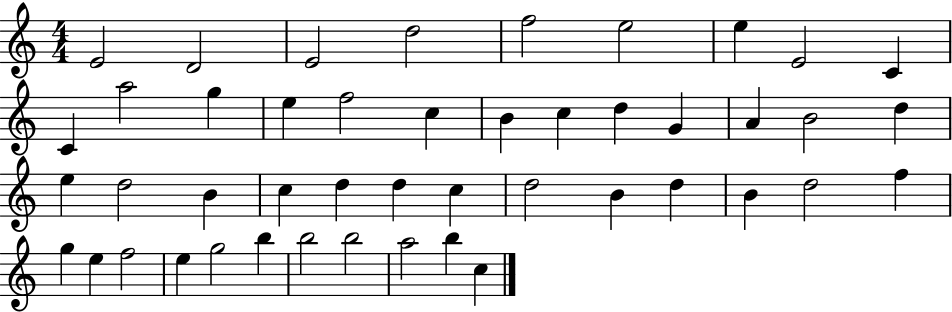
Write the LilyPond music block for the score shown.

{
  \clef treble
  \numericTimeSignature
  \time 4/4
  \key c \major
  e'2 d'2 | e'2 d''2 | f''2 e''2 | e''4 e'2 c'4 | \break c'4 a''2 g''4 | e''4 f''2 c''4 | b'4 c''4 d''4 g'4 | a'4 b'2 d''4 | \break e''4 d''2 b'4 | c''4 d''4 d''4 c''4 | d''2 b'4 d''4 | b'4 d''2 f''4 | \break g''4 e''4 f''2 | e''4 g''2 b''4 | b''2 b''2 | a''2 b''4 c''4 | \break \bar "|."
}